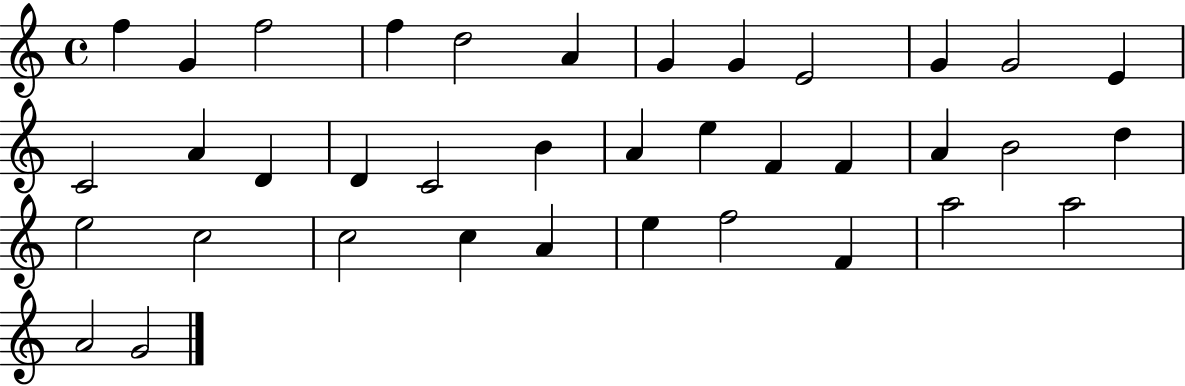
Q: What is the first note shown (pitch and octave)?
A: F5